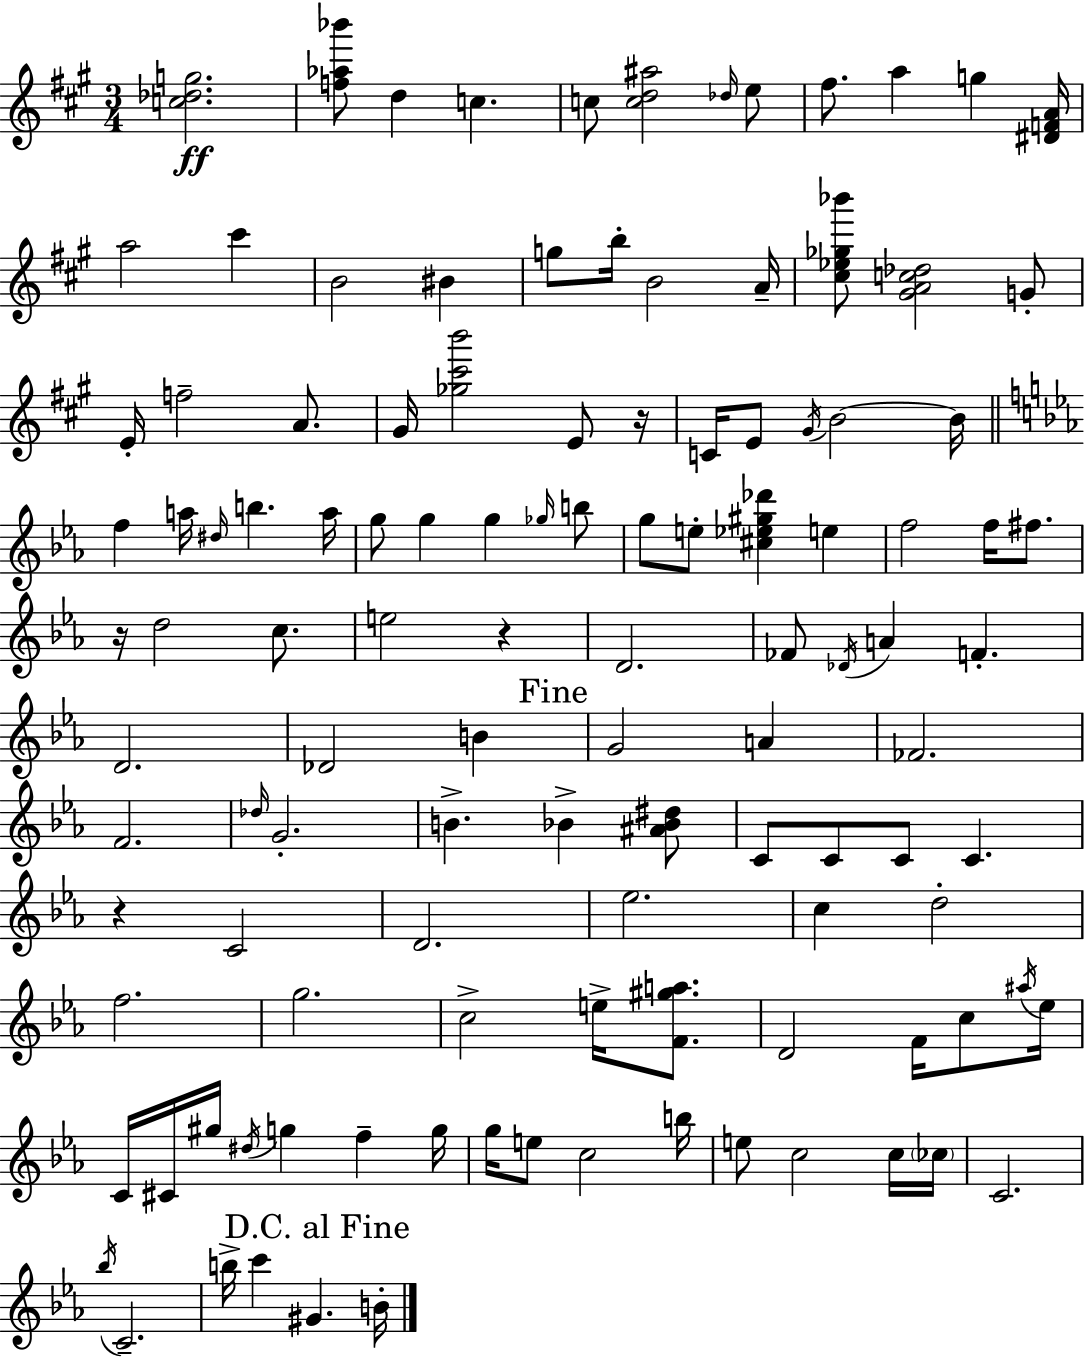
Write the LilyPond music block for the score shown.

{
  \clef treble
  \numericTimeSignature
  \time 3/4
  \key a \major
  <c'' des'' g''>2.\ff | <f'' aes'' bes'''>8 d''4 c''4. | c''8 <c'' d'' ais''>2 \grace { des''16 } e''8 | fis''8. a''4 g''4 <dis' f' a'>16 | \break a''2 cis'''4 | b'2 bis'4 | g''8 b''16-. b'2 a'16-- | <cis'' ees'' ges'' bes'''>8 <gis' a' c'' des''>2 g'8-. | \break e'16-. f''2-- a'8. | gis'16 <ges'' cis''' b'''>2 e'8 r16 | c'16 e'8 \acciaccatura { gis'16 } b'2~ b'16 | \bar "||" \break \key c \minor f''4 a''16 \grace { dis''16 } b''4. a''16 | g''8 g''4 g''4 \grace { ges''16 } b''8 | g''8 e''8-. <cis'' ees'' gis'' des'''>4 e''4 | f''2 f''16 fis''8. | \break r16 d''2 c''8. | e''2 r4 | d'2. | fes'8 \acciaccatura { des'16 } a'4 f'4.-. | \break d'2. | des'2 b'4 | \once \override Score.RehearsalMark.break-visibility = #begin-of-line-invisible \once \override Score.RehearsalMark.self-alignment-X = #RIGHT \mark "Fine" g'2 a'4 | fes'2. | \break f'2. | \grace { des''16 } g'2.-. | b'4.-> bes'4-> <ais' bes' dis''>8 | c'8 c'8 c'8 c'4. | \break r4 c'2 | d'2. | ees''2. | c''4 d''2-. | \break f''2. | g''2. | c''2-> e''16-> <f' gis'' a''>8. | d'2 f'16 c''8 \acciaccatura { ais''16 } ees''16 | \break c'16 cis'16 gis''16 \acciaccatura { dis''16 } g''4 f''4-- g''16 | g''16 e''8 c''2 b''16 | e''8 c''2 c''16 \parenthesize ces''16 | c'2. | \break \acciaccatura { bes''16 } c'2.-- | b''16-> c'''4 gis'4. b'16-. | \once \override Score.RehearsalMark.break-visibility = #begin-of-line-invisible \once \override Score.RehearsalMark.self-alignment-X = #RIGHT \mark "D.C. al Fine" \bar "|."
}